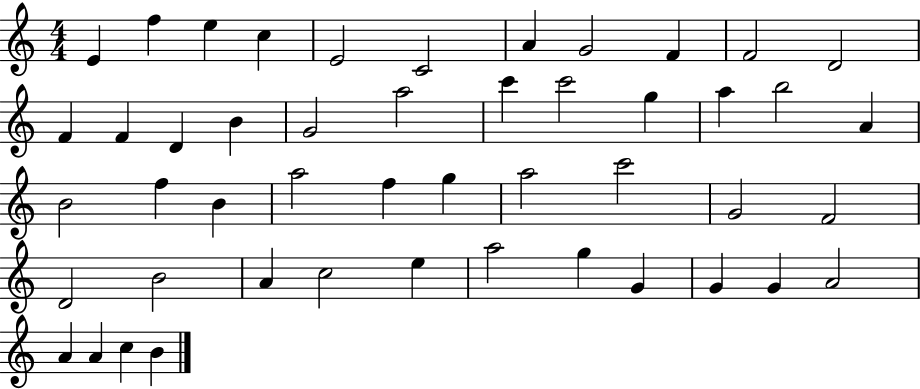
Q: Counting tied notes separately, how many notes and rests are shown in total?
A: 48